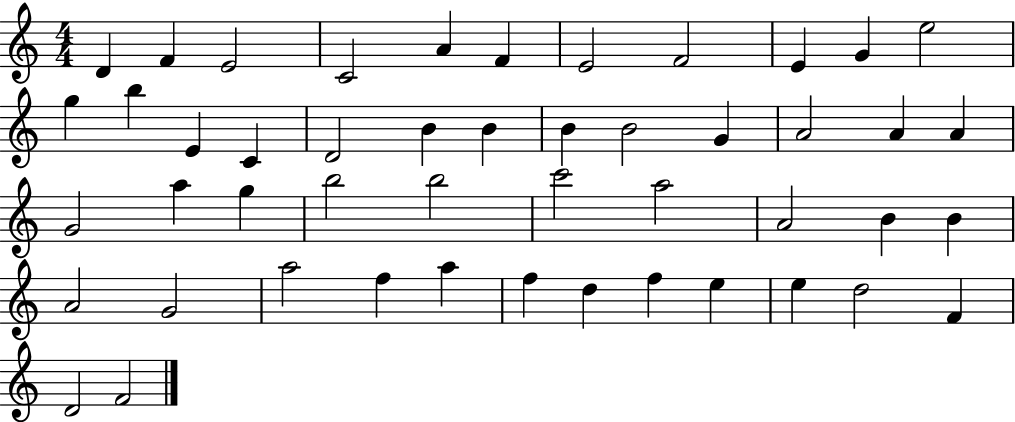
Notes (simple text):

D4/q F4/q E4/h C4/h A4/q F4/q E4/h F4/h E4/q G4/q E5/h G5/q B5/q E4/q C4/q D4/h B4/q B4/q B4/q B4/h G4/q A4/h A4/q A4/q G4/h A5/q G5/q B5/h B5/h C6/h A5/h A4/h B4/q B4/q A4/h G4/h A5/h F5/q A5/q F5/q D5/q F5/q E5/q E5/q D5/h F4/q D4/h F4/h